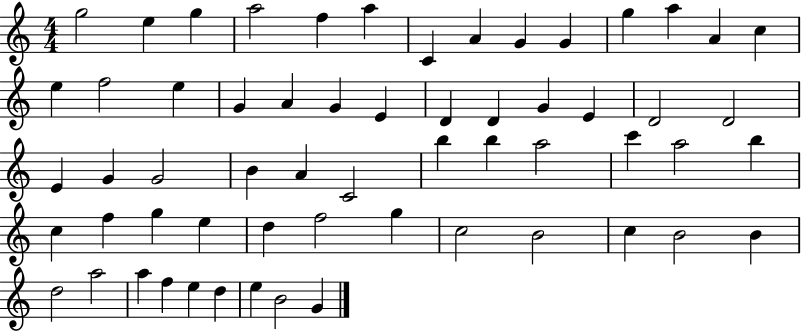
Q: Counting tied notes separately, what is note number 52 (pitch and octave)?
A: D5